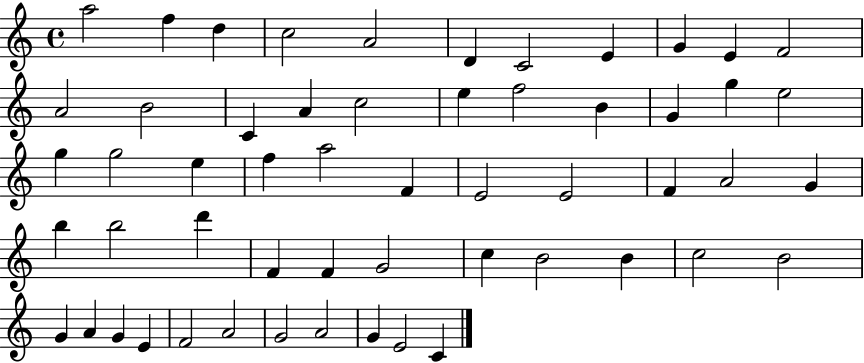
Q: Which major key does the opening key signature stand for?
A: C major